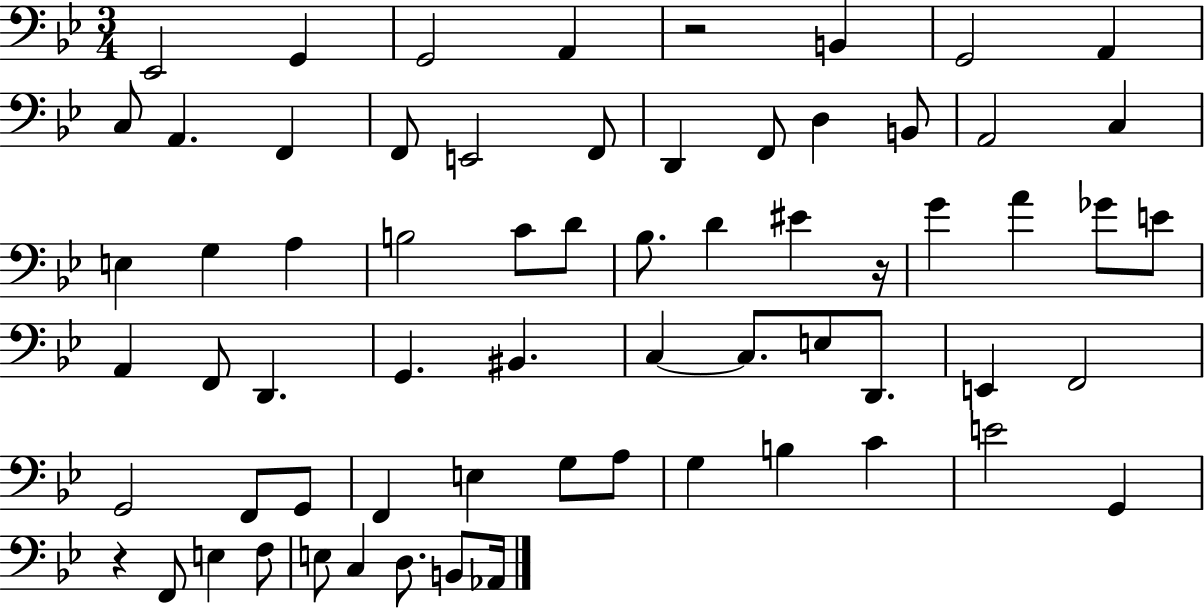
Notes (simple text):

Eb2/h G2/q G2/h A2/q R/h B2/q G2/h A2/q C3/e A2/q. F2/q F2/e E2/h F2/e D2/q F2/e D3/q B2/e A2/h C3/q E3/q G3/q A3/q B3/h C4/e D4/e Bb3/e. D4/q E#4/q R/s G4/q A4/q Gb4/e E4/e A2/q F2/e D2/q. G2/q. B#2/q. C3/q C3/e. E3/e D2/e. E2/q F2/h G2/h F2/e G2/e F2/q E3/q G3/e A3/e G3/q B3/q C4/q E4/h G2/q R/q F2/e E3/q F3/e E3/e C3/q D3/e. B2/e Ab2/s